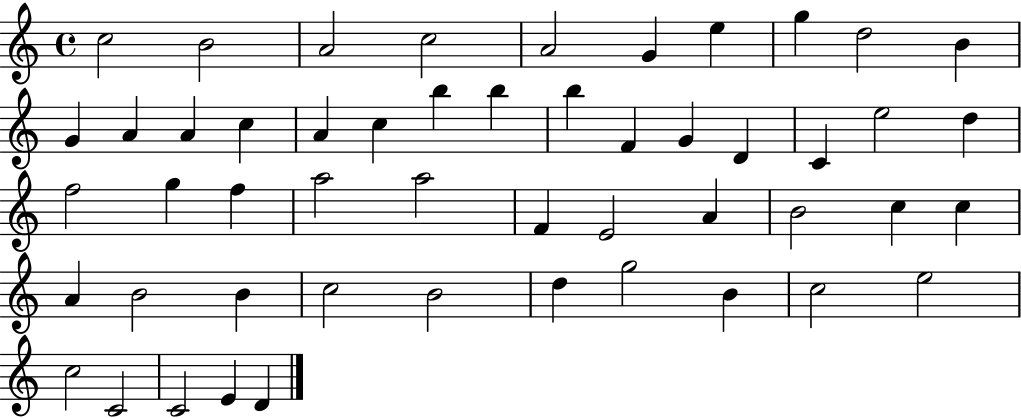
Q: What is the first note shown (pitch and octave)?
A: C5